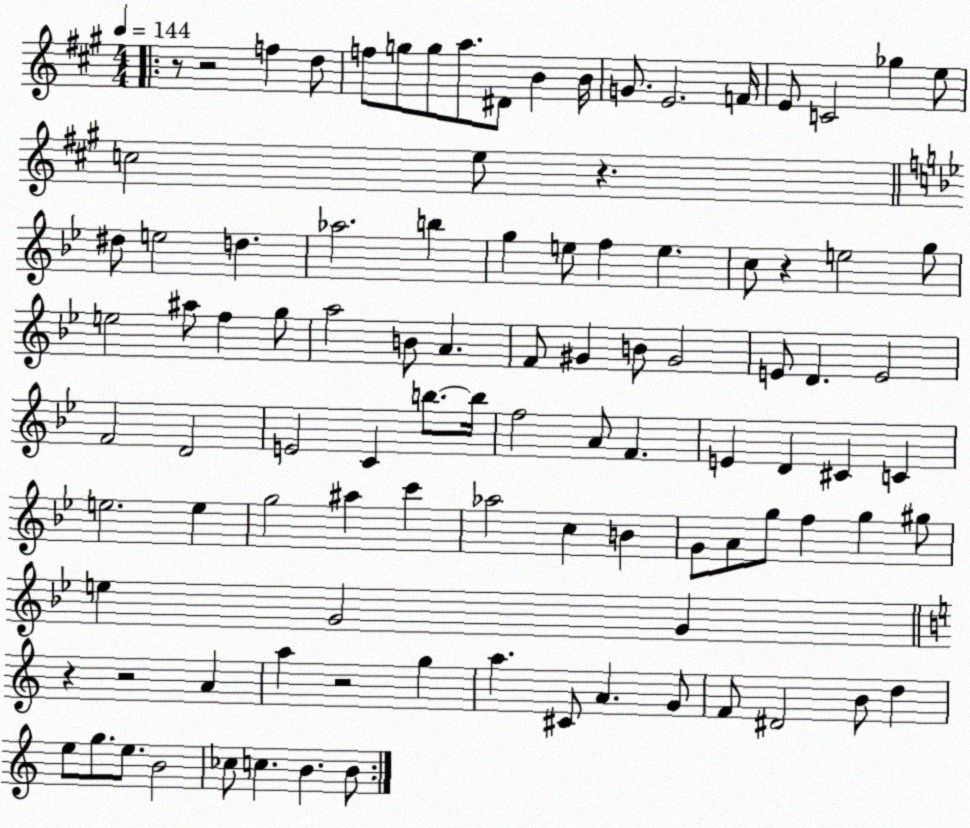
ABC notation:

X:1
T:
M:4/4
L:1/8
Q:1/4=144
K:A
|: z z4 =f2 d | =f =g =g a3/2 ^D B2 B/2 | =G3/2 E6 =F/2 | E =C4 _g2 e |
=c4 e z3 ||
K:Gm
^d =e4 =d3 | _a6 =b2 | g2 =e f2 =e3 | c z2 =e4 g |
=e4 ^a f2 g | a4 =B A3 | F ^G2 =B ^G4 | =E D3 =E4 |
F4 D4 | =E4 C2 =b3/2- =b/2 | f4 A F3 | =E2 D2 ^C2 =C2 |
=e6 =e2 | g4 ^a2 c'2 | _a4 c2 =B2 | G A g f2 g2 ^g |
=e2 G4 G2 ||
K:C
z2 z4 A2 | a2 z4 g2 | a3 ^C A3 G | F ^D4 B =d2 |
e g3/2 e3/2 B4 | _c =c3 B3 B :|